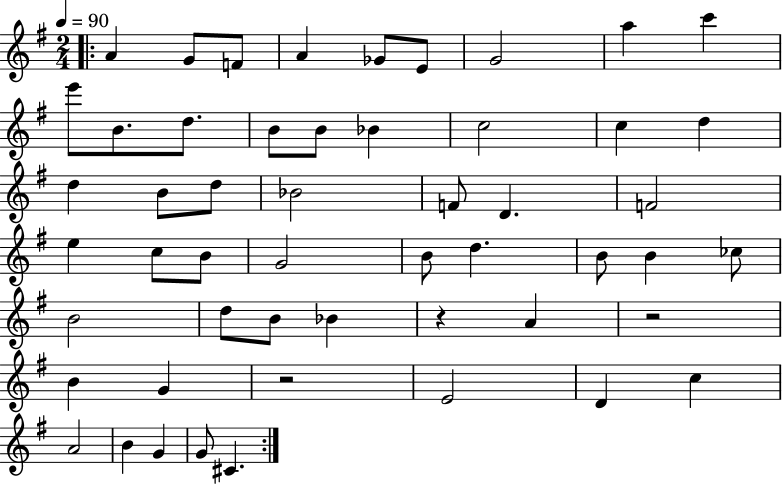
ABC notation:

X:1
T:
M:2/4
L:1/8
Q:1/4=90
K:G
|: A2 G =F | A2 _G E | G4 | a2 c'2 |
e' B3/2 d3/2 | B B _B2 | c4 | c2 d2 |
d2 B d | _B4 | =F D3 | =F4 |
e2 c B | G4 | B d3 | B B2 _c |
B4 | d B _B2 | z2 A2 | z4 |
B2 G2 | z4 | E4 | D2 c2 |
A4 | B2 G2 | G ^C3 :|